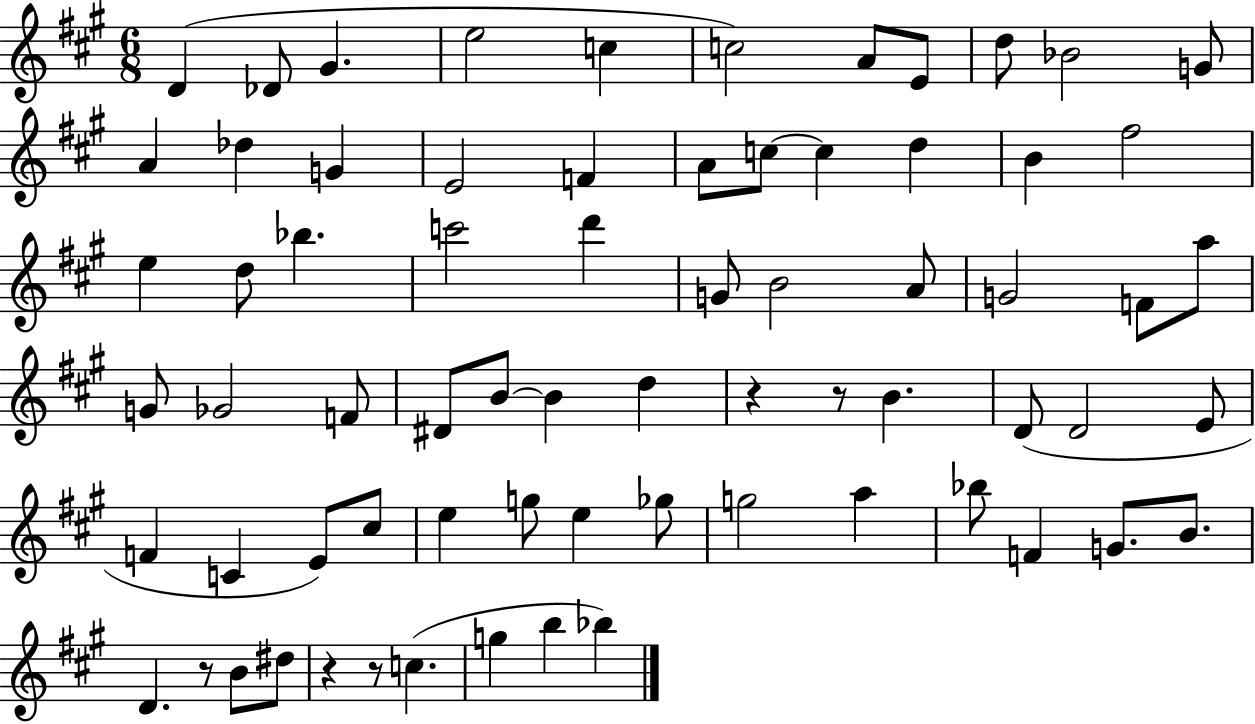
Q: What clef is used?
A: treble